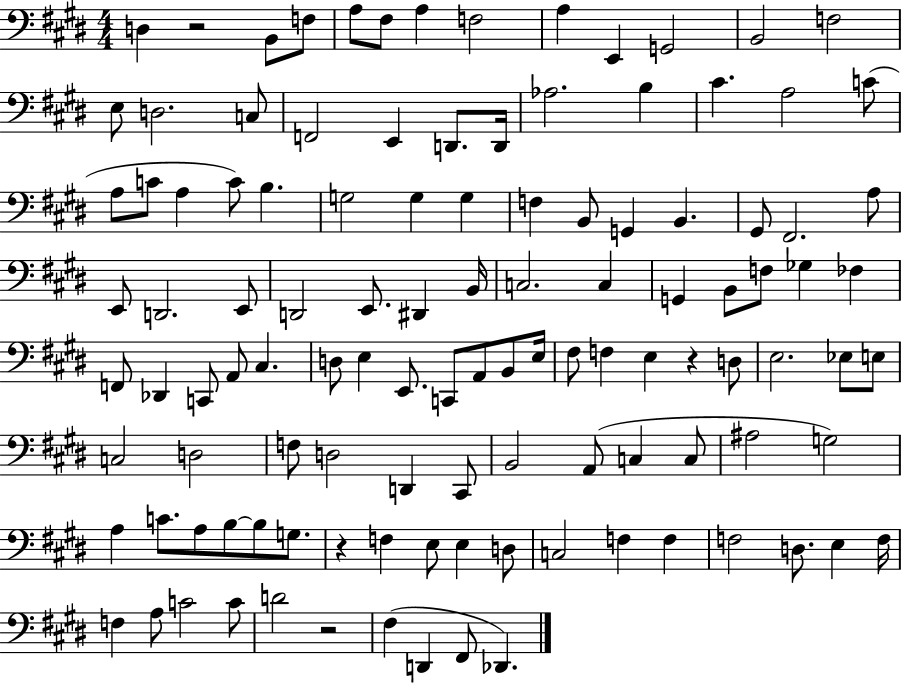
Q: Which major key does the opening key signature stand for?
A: E major